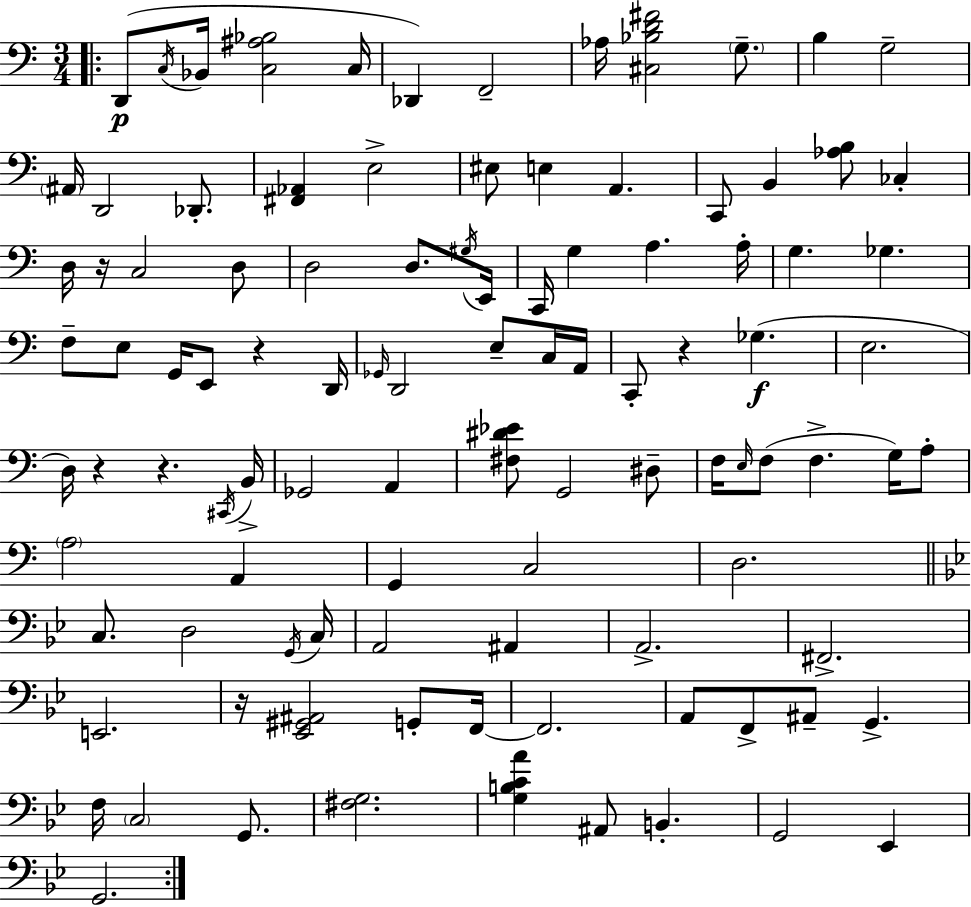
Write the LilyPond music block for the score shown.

{
  \clef bass
  \numericTimeSignature
  \time 3/4
  \key a \minor
  \repeat volta 2 { \bar ".|:" d,8(\p \acciaccatura { c16 } bes,16 <c ais bes>2 c16 | des,4) f,2-- | aes16 <cis bes d' fis'>2 \parenthesize g8.-- | b4 g2-- | \break \parenthesize ais,16 d,2 des,8.-. | <fis, aes,>4 e2-> | eis8 e4 a,4. | c,8 b,4 <aes b>8 ces4-. | \break d16 r16 c2 d8 | d2 d8. \acciaccatura { gis16 } e,16 | c,16 g4 a4. a16-. | g4. ges4. | \break f8-- e8 g,16 e,8 r4 d,16 | \grace { ges,16 } d,2 e8-- c16 a,16 | c,8-. r4 ges4.(\f | e2. | \break d16) r4 r4. \acciaccatura { cis,16 } b,16-> | ges,2 a,4 | <fis dis' ees'>8 g,2 dis8-- | f16 \grace { e16 }( f8 f4.-> g16) a8-. | \break \parenthesize a2 a,4 | g,4 c2 | d2. | \bar "||" \break \key g \minor c8. d2 \acciaccatura { g,16 } c16 | a,2 ais,4 | a,2.-> | fis,2.-> | \break e,2. | r16 <ees, gis, ais,>2 g,8-. f,16~ | f,2. | a,8 f,8-> ais,8-- g,4.-> | \break f16 \parenthesize c2 g,8. | <fis g>2. | <g b c' a'>4 ais,8 b,4.-. | g,2 ees,4 | \break g,2. | }
}